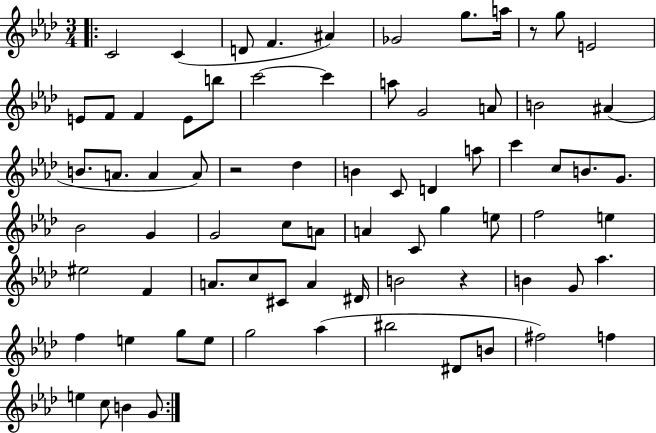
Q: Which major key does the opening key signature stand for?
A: Ab major